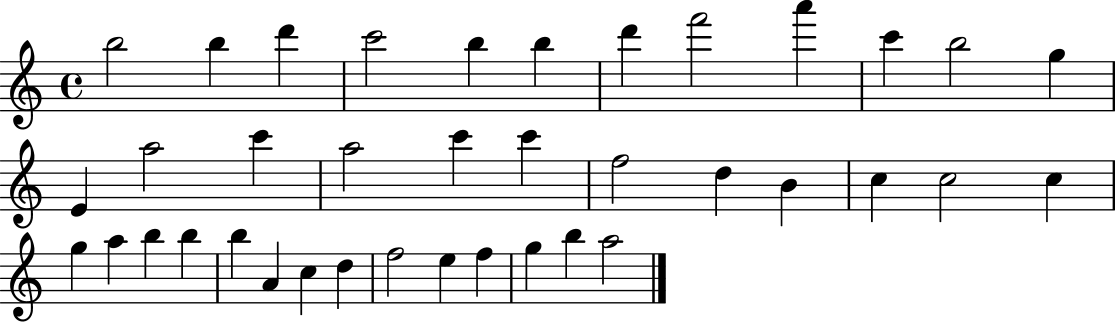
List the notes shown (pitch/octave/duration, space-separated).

B5/h B5/q D6/q C6/h B5/q B5/q D6/q F6/h A6/q C6/q B5/h G5/q E4/q A5/h C6/q A5/h C6/q C6/q F5/h D5/q B4/q C5/q C5/h C5/q G5/q A5/q B5/q B5/q B5/q A4/q C5/q D5/q F5/h E5/q F5/q G5/q B5/q A5/h